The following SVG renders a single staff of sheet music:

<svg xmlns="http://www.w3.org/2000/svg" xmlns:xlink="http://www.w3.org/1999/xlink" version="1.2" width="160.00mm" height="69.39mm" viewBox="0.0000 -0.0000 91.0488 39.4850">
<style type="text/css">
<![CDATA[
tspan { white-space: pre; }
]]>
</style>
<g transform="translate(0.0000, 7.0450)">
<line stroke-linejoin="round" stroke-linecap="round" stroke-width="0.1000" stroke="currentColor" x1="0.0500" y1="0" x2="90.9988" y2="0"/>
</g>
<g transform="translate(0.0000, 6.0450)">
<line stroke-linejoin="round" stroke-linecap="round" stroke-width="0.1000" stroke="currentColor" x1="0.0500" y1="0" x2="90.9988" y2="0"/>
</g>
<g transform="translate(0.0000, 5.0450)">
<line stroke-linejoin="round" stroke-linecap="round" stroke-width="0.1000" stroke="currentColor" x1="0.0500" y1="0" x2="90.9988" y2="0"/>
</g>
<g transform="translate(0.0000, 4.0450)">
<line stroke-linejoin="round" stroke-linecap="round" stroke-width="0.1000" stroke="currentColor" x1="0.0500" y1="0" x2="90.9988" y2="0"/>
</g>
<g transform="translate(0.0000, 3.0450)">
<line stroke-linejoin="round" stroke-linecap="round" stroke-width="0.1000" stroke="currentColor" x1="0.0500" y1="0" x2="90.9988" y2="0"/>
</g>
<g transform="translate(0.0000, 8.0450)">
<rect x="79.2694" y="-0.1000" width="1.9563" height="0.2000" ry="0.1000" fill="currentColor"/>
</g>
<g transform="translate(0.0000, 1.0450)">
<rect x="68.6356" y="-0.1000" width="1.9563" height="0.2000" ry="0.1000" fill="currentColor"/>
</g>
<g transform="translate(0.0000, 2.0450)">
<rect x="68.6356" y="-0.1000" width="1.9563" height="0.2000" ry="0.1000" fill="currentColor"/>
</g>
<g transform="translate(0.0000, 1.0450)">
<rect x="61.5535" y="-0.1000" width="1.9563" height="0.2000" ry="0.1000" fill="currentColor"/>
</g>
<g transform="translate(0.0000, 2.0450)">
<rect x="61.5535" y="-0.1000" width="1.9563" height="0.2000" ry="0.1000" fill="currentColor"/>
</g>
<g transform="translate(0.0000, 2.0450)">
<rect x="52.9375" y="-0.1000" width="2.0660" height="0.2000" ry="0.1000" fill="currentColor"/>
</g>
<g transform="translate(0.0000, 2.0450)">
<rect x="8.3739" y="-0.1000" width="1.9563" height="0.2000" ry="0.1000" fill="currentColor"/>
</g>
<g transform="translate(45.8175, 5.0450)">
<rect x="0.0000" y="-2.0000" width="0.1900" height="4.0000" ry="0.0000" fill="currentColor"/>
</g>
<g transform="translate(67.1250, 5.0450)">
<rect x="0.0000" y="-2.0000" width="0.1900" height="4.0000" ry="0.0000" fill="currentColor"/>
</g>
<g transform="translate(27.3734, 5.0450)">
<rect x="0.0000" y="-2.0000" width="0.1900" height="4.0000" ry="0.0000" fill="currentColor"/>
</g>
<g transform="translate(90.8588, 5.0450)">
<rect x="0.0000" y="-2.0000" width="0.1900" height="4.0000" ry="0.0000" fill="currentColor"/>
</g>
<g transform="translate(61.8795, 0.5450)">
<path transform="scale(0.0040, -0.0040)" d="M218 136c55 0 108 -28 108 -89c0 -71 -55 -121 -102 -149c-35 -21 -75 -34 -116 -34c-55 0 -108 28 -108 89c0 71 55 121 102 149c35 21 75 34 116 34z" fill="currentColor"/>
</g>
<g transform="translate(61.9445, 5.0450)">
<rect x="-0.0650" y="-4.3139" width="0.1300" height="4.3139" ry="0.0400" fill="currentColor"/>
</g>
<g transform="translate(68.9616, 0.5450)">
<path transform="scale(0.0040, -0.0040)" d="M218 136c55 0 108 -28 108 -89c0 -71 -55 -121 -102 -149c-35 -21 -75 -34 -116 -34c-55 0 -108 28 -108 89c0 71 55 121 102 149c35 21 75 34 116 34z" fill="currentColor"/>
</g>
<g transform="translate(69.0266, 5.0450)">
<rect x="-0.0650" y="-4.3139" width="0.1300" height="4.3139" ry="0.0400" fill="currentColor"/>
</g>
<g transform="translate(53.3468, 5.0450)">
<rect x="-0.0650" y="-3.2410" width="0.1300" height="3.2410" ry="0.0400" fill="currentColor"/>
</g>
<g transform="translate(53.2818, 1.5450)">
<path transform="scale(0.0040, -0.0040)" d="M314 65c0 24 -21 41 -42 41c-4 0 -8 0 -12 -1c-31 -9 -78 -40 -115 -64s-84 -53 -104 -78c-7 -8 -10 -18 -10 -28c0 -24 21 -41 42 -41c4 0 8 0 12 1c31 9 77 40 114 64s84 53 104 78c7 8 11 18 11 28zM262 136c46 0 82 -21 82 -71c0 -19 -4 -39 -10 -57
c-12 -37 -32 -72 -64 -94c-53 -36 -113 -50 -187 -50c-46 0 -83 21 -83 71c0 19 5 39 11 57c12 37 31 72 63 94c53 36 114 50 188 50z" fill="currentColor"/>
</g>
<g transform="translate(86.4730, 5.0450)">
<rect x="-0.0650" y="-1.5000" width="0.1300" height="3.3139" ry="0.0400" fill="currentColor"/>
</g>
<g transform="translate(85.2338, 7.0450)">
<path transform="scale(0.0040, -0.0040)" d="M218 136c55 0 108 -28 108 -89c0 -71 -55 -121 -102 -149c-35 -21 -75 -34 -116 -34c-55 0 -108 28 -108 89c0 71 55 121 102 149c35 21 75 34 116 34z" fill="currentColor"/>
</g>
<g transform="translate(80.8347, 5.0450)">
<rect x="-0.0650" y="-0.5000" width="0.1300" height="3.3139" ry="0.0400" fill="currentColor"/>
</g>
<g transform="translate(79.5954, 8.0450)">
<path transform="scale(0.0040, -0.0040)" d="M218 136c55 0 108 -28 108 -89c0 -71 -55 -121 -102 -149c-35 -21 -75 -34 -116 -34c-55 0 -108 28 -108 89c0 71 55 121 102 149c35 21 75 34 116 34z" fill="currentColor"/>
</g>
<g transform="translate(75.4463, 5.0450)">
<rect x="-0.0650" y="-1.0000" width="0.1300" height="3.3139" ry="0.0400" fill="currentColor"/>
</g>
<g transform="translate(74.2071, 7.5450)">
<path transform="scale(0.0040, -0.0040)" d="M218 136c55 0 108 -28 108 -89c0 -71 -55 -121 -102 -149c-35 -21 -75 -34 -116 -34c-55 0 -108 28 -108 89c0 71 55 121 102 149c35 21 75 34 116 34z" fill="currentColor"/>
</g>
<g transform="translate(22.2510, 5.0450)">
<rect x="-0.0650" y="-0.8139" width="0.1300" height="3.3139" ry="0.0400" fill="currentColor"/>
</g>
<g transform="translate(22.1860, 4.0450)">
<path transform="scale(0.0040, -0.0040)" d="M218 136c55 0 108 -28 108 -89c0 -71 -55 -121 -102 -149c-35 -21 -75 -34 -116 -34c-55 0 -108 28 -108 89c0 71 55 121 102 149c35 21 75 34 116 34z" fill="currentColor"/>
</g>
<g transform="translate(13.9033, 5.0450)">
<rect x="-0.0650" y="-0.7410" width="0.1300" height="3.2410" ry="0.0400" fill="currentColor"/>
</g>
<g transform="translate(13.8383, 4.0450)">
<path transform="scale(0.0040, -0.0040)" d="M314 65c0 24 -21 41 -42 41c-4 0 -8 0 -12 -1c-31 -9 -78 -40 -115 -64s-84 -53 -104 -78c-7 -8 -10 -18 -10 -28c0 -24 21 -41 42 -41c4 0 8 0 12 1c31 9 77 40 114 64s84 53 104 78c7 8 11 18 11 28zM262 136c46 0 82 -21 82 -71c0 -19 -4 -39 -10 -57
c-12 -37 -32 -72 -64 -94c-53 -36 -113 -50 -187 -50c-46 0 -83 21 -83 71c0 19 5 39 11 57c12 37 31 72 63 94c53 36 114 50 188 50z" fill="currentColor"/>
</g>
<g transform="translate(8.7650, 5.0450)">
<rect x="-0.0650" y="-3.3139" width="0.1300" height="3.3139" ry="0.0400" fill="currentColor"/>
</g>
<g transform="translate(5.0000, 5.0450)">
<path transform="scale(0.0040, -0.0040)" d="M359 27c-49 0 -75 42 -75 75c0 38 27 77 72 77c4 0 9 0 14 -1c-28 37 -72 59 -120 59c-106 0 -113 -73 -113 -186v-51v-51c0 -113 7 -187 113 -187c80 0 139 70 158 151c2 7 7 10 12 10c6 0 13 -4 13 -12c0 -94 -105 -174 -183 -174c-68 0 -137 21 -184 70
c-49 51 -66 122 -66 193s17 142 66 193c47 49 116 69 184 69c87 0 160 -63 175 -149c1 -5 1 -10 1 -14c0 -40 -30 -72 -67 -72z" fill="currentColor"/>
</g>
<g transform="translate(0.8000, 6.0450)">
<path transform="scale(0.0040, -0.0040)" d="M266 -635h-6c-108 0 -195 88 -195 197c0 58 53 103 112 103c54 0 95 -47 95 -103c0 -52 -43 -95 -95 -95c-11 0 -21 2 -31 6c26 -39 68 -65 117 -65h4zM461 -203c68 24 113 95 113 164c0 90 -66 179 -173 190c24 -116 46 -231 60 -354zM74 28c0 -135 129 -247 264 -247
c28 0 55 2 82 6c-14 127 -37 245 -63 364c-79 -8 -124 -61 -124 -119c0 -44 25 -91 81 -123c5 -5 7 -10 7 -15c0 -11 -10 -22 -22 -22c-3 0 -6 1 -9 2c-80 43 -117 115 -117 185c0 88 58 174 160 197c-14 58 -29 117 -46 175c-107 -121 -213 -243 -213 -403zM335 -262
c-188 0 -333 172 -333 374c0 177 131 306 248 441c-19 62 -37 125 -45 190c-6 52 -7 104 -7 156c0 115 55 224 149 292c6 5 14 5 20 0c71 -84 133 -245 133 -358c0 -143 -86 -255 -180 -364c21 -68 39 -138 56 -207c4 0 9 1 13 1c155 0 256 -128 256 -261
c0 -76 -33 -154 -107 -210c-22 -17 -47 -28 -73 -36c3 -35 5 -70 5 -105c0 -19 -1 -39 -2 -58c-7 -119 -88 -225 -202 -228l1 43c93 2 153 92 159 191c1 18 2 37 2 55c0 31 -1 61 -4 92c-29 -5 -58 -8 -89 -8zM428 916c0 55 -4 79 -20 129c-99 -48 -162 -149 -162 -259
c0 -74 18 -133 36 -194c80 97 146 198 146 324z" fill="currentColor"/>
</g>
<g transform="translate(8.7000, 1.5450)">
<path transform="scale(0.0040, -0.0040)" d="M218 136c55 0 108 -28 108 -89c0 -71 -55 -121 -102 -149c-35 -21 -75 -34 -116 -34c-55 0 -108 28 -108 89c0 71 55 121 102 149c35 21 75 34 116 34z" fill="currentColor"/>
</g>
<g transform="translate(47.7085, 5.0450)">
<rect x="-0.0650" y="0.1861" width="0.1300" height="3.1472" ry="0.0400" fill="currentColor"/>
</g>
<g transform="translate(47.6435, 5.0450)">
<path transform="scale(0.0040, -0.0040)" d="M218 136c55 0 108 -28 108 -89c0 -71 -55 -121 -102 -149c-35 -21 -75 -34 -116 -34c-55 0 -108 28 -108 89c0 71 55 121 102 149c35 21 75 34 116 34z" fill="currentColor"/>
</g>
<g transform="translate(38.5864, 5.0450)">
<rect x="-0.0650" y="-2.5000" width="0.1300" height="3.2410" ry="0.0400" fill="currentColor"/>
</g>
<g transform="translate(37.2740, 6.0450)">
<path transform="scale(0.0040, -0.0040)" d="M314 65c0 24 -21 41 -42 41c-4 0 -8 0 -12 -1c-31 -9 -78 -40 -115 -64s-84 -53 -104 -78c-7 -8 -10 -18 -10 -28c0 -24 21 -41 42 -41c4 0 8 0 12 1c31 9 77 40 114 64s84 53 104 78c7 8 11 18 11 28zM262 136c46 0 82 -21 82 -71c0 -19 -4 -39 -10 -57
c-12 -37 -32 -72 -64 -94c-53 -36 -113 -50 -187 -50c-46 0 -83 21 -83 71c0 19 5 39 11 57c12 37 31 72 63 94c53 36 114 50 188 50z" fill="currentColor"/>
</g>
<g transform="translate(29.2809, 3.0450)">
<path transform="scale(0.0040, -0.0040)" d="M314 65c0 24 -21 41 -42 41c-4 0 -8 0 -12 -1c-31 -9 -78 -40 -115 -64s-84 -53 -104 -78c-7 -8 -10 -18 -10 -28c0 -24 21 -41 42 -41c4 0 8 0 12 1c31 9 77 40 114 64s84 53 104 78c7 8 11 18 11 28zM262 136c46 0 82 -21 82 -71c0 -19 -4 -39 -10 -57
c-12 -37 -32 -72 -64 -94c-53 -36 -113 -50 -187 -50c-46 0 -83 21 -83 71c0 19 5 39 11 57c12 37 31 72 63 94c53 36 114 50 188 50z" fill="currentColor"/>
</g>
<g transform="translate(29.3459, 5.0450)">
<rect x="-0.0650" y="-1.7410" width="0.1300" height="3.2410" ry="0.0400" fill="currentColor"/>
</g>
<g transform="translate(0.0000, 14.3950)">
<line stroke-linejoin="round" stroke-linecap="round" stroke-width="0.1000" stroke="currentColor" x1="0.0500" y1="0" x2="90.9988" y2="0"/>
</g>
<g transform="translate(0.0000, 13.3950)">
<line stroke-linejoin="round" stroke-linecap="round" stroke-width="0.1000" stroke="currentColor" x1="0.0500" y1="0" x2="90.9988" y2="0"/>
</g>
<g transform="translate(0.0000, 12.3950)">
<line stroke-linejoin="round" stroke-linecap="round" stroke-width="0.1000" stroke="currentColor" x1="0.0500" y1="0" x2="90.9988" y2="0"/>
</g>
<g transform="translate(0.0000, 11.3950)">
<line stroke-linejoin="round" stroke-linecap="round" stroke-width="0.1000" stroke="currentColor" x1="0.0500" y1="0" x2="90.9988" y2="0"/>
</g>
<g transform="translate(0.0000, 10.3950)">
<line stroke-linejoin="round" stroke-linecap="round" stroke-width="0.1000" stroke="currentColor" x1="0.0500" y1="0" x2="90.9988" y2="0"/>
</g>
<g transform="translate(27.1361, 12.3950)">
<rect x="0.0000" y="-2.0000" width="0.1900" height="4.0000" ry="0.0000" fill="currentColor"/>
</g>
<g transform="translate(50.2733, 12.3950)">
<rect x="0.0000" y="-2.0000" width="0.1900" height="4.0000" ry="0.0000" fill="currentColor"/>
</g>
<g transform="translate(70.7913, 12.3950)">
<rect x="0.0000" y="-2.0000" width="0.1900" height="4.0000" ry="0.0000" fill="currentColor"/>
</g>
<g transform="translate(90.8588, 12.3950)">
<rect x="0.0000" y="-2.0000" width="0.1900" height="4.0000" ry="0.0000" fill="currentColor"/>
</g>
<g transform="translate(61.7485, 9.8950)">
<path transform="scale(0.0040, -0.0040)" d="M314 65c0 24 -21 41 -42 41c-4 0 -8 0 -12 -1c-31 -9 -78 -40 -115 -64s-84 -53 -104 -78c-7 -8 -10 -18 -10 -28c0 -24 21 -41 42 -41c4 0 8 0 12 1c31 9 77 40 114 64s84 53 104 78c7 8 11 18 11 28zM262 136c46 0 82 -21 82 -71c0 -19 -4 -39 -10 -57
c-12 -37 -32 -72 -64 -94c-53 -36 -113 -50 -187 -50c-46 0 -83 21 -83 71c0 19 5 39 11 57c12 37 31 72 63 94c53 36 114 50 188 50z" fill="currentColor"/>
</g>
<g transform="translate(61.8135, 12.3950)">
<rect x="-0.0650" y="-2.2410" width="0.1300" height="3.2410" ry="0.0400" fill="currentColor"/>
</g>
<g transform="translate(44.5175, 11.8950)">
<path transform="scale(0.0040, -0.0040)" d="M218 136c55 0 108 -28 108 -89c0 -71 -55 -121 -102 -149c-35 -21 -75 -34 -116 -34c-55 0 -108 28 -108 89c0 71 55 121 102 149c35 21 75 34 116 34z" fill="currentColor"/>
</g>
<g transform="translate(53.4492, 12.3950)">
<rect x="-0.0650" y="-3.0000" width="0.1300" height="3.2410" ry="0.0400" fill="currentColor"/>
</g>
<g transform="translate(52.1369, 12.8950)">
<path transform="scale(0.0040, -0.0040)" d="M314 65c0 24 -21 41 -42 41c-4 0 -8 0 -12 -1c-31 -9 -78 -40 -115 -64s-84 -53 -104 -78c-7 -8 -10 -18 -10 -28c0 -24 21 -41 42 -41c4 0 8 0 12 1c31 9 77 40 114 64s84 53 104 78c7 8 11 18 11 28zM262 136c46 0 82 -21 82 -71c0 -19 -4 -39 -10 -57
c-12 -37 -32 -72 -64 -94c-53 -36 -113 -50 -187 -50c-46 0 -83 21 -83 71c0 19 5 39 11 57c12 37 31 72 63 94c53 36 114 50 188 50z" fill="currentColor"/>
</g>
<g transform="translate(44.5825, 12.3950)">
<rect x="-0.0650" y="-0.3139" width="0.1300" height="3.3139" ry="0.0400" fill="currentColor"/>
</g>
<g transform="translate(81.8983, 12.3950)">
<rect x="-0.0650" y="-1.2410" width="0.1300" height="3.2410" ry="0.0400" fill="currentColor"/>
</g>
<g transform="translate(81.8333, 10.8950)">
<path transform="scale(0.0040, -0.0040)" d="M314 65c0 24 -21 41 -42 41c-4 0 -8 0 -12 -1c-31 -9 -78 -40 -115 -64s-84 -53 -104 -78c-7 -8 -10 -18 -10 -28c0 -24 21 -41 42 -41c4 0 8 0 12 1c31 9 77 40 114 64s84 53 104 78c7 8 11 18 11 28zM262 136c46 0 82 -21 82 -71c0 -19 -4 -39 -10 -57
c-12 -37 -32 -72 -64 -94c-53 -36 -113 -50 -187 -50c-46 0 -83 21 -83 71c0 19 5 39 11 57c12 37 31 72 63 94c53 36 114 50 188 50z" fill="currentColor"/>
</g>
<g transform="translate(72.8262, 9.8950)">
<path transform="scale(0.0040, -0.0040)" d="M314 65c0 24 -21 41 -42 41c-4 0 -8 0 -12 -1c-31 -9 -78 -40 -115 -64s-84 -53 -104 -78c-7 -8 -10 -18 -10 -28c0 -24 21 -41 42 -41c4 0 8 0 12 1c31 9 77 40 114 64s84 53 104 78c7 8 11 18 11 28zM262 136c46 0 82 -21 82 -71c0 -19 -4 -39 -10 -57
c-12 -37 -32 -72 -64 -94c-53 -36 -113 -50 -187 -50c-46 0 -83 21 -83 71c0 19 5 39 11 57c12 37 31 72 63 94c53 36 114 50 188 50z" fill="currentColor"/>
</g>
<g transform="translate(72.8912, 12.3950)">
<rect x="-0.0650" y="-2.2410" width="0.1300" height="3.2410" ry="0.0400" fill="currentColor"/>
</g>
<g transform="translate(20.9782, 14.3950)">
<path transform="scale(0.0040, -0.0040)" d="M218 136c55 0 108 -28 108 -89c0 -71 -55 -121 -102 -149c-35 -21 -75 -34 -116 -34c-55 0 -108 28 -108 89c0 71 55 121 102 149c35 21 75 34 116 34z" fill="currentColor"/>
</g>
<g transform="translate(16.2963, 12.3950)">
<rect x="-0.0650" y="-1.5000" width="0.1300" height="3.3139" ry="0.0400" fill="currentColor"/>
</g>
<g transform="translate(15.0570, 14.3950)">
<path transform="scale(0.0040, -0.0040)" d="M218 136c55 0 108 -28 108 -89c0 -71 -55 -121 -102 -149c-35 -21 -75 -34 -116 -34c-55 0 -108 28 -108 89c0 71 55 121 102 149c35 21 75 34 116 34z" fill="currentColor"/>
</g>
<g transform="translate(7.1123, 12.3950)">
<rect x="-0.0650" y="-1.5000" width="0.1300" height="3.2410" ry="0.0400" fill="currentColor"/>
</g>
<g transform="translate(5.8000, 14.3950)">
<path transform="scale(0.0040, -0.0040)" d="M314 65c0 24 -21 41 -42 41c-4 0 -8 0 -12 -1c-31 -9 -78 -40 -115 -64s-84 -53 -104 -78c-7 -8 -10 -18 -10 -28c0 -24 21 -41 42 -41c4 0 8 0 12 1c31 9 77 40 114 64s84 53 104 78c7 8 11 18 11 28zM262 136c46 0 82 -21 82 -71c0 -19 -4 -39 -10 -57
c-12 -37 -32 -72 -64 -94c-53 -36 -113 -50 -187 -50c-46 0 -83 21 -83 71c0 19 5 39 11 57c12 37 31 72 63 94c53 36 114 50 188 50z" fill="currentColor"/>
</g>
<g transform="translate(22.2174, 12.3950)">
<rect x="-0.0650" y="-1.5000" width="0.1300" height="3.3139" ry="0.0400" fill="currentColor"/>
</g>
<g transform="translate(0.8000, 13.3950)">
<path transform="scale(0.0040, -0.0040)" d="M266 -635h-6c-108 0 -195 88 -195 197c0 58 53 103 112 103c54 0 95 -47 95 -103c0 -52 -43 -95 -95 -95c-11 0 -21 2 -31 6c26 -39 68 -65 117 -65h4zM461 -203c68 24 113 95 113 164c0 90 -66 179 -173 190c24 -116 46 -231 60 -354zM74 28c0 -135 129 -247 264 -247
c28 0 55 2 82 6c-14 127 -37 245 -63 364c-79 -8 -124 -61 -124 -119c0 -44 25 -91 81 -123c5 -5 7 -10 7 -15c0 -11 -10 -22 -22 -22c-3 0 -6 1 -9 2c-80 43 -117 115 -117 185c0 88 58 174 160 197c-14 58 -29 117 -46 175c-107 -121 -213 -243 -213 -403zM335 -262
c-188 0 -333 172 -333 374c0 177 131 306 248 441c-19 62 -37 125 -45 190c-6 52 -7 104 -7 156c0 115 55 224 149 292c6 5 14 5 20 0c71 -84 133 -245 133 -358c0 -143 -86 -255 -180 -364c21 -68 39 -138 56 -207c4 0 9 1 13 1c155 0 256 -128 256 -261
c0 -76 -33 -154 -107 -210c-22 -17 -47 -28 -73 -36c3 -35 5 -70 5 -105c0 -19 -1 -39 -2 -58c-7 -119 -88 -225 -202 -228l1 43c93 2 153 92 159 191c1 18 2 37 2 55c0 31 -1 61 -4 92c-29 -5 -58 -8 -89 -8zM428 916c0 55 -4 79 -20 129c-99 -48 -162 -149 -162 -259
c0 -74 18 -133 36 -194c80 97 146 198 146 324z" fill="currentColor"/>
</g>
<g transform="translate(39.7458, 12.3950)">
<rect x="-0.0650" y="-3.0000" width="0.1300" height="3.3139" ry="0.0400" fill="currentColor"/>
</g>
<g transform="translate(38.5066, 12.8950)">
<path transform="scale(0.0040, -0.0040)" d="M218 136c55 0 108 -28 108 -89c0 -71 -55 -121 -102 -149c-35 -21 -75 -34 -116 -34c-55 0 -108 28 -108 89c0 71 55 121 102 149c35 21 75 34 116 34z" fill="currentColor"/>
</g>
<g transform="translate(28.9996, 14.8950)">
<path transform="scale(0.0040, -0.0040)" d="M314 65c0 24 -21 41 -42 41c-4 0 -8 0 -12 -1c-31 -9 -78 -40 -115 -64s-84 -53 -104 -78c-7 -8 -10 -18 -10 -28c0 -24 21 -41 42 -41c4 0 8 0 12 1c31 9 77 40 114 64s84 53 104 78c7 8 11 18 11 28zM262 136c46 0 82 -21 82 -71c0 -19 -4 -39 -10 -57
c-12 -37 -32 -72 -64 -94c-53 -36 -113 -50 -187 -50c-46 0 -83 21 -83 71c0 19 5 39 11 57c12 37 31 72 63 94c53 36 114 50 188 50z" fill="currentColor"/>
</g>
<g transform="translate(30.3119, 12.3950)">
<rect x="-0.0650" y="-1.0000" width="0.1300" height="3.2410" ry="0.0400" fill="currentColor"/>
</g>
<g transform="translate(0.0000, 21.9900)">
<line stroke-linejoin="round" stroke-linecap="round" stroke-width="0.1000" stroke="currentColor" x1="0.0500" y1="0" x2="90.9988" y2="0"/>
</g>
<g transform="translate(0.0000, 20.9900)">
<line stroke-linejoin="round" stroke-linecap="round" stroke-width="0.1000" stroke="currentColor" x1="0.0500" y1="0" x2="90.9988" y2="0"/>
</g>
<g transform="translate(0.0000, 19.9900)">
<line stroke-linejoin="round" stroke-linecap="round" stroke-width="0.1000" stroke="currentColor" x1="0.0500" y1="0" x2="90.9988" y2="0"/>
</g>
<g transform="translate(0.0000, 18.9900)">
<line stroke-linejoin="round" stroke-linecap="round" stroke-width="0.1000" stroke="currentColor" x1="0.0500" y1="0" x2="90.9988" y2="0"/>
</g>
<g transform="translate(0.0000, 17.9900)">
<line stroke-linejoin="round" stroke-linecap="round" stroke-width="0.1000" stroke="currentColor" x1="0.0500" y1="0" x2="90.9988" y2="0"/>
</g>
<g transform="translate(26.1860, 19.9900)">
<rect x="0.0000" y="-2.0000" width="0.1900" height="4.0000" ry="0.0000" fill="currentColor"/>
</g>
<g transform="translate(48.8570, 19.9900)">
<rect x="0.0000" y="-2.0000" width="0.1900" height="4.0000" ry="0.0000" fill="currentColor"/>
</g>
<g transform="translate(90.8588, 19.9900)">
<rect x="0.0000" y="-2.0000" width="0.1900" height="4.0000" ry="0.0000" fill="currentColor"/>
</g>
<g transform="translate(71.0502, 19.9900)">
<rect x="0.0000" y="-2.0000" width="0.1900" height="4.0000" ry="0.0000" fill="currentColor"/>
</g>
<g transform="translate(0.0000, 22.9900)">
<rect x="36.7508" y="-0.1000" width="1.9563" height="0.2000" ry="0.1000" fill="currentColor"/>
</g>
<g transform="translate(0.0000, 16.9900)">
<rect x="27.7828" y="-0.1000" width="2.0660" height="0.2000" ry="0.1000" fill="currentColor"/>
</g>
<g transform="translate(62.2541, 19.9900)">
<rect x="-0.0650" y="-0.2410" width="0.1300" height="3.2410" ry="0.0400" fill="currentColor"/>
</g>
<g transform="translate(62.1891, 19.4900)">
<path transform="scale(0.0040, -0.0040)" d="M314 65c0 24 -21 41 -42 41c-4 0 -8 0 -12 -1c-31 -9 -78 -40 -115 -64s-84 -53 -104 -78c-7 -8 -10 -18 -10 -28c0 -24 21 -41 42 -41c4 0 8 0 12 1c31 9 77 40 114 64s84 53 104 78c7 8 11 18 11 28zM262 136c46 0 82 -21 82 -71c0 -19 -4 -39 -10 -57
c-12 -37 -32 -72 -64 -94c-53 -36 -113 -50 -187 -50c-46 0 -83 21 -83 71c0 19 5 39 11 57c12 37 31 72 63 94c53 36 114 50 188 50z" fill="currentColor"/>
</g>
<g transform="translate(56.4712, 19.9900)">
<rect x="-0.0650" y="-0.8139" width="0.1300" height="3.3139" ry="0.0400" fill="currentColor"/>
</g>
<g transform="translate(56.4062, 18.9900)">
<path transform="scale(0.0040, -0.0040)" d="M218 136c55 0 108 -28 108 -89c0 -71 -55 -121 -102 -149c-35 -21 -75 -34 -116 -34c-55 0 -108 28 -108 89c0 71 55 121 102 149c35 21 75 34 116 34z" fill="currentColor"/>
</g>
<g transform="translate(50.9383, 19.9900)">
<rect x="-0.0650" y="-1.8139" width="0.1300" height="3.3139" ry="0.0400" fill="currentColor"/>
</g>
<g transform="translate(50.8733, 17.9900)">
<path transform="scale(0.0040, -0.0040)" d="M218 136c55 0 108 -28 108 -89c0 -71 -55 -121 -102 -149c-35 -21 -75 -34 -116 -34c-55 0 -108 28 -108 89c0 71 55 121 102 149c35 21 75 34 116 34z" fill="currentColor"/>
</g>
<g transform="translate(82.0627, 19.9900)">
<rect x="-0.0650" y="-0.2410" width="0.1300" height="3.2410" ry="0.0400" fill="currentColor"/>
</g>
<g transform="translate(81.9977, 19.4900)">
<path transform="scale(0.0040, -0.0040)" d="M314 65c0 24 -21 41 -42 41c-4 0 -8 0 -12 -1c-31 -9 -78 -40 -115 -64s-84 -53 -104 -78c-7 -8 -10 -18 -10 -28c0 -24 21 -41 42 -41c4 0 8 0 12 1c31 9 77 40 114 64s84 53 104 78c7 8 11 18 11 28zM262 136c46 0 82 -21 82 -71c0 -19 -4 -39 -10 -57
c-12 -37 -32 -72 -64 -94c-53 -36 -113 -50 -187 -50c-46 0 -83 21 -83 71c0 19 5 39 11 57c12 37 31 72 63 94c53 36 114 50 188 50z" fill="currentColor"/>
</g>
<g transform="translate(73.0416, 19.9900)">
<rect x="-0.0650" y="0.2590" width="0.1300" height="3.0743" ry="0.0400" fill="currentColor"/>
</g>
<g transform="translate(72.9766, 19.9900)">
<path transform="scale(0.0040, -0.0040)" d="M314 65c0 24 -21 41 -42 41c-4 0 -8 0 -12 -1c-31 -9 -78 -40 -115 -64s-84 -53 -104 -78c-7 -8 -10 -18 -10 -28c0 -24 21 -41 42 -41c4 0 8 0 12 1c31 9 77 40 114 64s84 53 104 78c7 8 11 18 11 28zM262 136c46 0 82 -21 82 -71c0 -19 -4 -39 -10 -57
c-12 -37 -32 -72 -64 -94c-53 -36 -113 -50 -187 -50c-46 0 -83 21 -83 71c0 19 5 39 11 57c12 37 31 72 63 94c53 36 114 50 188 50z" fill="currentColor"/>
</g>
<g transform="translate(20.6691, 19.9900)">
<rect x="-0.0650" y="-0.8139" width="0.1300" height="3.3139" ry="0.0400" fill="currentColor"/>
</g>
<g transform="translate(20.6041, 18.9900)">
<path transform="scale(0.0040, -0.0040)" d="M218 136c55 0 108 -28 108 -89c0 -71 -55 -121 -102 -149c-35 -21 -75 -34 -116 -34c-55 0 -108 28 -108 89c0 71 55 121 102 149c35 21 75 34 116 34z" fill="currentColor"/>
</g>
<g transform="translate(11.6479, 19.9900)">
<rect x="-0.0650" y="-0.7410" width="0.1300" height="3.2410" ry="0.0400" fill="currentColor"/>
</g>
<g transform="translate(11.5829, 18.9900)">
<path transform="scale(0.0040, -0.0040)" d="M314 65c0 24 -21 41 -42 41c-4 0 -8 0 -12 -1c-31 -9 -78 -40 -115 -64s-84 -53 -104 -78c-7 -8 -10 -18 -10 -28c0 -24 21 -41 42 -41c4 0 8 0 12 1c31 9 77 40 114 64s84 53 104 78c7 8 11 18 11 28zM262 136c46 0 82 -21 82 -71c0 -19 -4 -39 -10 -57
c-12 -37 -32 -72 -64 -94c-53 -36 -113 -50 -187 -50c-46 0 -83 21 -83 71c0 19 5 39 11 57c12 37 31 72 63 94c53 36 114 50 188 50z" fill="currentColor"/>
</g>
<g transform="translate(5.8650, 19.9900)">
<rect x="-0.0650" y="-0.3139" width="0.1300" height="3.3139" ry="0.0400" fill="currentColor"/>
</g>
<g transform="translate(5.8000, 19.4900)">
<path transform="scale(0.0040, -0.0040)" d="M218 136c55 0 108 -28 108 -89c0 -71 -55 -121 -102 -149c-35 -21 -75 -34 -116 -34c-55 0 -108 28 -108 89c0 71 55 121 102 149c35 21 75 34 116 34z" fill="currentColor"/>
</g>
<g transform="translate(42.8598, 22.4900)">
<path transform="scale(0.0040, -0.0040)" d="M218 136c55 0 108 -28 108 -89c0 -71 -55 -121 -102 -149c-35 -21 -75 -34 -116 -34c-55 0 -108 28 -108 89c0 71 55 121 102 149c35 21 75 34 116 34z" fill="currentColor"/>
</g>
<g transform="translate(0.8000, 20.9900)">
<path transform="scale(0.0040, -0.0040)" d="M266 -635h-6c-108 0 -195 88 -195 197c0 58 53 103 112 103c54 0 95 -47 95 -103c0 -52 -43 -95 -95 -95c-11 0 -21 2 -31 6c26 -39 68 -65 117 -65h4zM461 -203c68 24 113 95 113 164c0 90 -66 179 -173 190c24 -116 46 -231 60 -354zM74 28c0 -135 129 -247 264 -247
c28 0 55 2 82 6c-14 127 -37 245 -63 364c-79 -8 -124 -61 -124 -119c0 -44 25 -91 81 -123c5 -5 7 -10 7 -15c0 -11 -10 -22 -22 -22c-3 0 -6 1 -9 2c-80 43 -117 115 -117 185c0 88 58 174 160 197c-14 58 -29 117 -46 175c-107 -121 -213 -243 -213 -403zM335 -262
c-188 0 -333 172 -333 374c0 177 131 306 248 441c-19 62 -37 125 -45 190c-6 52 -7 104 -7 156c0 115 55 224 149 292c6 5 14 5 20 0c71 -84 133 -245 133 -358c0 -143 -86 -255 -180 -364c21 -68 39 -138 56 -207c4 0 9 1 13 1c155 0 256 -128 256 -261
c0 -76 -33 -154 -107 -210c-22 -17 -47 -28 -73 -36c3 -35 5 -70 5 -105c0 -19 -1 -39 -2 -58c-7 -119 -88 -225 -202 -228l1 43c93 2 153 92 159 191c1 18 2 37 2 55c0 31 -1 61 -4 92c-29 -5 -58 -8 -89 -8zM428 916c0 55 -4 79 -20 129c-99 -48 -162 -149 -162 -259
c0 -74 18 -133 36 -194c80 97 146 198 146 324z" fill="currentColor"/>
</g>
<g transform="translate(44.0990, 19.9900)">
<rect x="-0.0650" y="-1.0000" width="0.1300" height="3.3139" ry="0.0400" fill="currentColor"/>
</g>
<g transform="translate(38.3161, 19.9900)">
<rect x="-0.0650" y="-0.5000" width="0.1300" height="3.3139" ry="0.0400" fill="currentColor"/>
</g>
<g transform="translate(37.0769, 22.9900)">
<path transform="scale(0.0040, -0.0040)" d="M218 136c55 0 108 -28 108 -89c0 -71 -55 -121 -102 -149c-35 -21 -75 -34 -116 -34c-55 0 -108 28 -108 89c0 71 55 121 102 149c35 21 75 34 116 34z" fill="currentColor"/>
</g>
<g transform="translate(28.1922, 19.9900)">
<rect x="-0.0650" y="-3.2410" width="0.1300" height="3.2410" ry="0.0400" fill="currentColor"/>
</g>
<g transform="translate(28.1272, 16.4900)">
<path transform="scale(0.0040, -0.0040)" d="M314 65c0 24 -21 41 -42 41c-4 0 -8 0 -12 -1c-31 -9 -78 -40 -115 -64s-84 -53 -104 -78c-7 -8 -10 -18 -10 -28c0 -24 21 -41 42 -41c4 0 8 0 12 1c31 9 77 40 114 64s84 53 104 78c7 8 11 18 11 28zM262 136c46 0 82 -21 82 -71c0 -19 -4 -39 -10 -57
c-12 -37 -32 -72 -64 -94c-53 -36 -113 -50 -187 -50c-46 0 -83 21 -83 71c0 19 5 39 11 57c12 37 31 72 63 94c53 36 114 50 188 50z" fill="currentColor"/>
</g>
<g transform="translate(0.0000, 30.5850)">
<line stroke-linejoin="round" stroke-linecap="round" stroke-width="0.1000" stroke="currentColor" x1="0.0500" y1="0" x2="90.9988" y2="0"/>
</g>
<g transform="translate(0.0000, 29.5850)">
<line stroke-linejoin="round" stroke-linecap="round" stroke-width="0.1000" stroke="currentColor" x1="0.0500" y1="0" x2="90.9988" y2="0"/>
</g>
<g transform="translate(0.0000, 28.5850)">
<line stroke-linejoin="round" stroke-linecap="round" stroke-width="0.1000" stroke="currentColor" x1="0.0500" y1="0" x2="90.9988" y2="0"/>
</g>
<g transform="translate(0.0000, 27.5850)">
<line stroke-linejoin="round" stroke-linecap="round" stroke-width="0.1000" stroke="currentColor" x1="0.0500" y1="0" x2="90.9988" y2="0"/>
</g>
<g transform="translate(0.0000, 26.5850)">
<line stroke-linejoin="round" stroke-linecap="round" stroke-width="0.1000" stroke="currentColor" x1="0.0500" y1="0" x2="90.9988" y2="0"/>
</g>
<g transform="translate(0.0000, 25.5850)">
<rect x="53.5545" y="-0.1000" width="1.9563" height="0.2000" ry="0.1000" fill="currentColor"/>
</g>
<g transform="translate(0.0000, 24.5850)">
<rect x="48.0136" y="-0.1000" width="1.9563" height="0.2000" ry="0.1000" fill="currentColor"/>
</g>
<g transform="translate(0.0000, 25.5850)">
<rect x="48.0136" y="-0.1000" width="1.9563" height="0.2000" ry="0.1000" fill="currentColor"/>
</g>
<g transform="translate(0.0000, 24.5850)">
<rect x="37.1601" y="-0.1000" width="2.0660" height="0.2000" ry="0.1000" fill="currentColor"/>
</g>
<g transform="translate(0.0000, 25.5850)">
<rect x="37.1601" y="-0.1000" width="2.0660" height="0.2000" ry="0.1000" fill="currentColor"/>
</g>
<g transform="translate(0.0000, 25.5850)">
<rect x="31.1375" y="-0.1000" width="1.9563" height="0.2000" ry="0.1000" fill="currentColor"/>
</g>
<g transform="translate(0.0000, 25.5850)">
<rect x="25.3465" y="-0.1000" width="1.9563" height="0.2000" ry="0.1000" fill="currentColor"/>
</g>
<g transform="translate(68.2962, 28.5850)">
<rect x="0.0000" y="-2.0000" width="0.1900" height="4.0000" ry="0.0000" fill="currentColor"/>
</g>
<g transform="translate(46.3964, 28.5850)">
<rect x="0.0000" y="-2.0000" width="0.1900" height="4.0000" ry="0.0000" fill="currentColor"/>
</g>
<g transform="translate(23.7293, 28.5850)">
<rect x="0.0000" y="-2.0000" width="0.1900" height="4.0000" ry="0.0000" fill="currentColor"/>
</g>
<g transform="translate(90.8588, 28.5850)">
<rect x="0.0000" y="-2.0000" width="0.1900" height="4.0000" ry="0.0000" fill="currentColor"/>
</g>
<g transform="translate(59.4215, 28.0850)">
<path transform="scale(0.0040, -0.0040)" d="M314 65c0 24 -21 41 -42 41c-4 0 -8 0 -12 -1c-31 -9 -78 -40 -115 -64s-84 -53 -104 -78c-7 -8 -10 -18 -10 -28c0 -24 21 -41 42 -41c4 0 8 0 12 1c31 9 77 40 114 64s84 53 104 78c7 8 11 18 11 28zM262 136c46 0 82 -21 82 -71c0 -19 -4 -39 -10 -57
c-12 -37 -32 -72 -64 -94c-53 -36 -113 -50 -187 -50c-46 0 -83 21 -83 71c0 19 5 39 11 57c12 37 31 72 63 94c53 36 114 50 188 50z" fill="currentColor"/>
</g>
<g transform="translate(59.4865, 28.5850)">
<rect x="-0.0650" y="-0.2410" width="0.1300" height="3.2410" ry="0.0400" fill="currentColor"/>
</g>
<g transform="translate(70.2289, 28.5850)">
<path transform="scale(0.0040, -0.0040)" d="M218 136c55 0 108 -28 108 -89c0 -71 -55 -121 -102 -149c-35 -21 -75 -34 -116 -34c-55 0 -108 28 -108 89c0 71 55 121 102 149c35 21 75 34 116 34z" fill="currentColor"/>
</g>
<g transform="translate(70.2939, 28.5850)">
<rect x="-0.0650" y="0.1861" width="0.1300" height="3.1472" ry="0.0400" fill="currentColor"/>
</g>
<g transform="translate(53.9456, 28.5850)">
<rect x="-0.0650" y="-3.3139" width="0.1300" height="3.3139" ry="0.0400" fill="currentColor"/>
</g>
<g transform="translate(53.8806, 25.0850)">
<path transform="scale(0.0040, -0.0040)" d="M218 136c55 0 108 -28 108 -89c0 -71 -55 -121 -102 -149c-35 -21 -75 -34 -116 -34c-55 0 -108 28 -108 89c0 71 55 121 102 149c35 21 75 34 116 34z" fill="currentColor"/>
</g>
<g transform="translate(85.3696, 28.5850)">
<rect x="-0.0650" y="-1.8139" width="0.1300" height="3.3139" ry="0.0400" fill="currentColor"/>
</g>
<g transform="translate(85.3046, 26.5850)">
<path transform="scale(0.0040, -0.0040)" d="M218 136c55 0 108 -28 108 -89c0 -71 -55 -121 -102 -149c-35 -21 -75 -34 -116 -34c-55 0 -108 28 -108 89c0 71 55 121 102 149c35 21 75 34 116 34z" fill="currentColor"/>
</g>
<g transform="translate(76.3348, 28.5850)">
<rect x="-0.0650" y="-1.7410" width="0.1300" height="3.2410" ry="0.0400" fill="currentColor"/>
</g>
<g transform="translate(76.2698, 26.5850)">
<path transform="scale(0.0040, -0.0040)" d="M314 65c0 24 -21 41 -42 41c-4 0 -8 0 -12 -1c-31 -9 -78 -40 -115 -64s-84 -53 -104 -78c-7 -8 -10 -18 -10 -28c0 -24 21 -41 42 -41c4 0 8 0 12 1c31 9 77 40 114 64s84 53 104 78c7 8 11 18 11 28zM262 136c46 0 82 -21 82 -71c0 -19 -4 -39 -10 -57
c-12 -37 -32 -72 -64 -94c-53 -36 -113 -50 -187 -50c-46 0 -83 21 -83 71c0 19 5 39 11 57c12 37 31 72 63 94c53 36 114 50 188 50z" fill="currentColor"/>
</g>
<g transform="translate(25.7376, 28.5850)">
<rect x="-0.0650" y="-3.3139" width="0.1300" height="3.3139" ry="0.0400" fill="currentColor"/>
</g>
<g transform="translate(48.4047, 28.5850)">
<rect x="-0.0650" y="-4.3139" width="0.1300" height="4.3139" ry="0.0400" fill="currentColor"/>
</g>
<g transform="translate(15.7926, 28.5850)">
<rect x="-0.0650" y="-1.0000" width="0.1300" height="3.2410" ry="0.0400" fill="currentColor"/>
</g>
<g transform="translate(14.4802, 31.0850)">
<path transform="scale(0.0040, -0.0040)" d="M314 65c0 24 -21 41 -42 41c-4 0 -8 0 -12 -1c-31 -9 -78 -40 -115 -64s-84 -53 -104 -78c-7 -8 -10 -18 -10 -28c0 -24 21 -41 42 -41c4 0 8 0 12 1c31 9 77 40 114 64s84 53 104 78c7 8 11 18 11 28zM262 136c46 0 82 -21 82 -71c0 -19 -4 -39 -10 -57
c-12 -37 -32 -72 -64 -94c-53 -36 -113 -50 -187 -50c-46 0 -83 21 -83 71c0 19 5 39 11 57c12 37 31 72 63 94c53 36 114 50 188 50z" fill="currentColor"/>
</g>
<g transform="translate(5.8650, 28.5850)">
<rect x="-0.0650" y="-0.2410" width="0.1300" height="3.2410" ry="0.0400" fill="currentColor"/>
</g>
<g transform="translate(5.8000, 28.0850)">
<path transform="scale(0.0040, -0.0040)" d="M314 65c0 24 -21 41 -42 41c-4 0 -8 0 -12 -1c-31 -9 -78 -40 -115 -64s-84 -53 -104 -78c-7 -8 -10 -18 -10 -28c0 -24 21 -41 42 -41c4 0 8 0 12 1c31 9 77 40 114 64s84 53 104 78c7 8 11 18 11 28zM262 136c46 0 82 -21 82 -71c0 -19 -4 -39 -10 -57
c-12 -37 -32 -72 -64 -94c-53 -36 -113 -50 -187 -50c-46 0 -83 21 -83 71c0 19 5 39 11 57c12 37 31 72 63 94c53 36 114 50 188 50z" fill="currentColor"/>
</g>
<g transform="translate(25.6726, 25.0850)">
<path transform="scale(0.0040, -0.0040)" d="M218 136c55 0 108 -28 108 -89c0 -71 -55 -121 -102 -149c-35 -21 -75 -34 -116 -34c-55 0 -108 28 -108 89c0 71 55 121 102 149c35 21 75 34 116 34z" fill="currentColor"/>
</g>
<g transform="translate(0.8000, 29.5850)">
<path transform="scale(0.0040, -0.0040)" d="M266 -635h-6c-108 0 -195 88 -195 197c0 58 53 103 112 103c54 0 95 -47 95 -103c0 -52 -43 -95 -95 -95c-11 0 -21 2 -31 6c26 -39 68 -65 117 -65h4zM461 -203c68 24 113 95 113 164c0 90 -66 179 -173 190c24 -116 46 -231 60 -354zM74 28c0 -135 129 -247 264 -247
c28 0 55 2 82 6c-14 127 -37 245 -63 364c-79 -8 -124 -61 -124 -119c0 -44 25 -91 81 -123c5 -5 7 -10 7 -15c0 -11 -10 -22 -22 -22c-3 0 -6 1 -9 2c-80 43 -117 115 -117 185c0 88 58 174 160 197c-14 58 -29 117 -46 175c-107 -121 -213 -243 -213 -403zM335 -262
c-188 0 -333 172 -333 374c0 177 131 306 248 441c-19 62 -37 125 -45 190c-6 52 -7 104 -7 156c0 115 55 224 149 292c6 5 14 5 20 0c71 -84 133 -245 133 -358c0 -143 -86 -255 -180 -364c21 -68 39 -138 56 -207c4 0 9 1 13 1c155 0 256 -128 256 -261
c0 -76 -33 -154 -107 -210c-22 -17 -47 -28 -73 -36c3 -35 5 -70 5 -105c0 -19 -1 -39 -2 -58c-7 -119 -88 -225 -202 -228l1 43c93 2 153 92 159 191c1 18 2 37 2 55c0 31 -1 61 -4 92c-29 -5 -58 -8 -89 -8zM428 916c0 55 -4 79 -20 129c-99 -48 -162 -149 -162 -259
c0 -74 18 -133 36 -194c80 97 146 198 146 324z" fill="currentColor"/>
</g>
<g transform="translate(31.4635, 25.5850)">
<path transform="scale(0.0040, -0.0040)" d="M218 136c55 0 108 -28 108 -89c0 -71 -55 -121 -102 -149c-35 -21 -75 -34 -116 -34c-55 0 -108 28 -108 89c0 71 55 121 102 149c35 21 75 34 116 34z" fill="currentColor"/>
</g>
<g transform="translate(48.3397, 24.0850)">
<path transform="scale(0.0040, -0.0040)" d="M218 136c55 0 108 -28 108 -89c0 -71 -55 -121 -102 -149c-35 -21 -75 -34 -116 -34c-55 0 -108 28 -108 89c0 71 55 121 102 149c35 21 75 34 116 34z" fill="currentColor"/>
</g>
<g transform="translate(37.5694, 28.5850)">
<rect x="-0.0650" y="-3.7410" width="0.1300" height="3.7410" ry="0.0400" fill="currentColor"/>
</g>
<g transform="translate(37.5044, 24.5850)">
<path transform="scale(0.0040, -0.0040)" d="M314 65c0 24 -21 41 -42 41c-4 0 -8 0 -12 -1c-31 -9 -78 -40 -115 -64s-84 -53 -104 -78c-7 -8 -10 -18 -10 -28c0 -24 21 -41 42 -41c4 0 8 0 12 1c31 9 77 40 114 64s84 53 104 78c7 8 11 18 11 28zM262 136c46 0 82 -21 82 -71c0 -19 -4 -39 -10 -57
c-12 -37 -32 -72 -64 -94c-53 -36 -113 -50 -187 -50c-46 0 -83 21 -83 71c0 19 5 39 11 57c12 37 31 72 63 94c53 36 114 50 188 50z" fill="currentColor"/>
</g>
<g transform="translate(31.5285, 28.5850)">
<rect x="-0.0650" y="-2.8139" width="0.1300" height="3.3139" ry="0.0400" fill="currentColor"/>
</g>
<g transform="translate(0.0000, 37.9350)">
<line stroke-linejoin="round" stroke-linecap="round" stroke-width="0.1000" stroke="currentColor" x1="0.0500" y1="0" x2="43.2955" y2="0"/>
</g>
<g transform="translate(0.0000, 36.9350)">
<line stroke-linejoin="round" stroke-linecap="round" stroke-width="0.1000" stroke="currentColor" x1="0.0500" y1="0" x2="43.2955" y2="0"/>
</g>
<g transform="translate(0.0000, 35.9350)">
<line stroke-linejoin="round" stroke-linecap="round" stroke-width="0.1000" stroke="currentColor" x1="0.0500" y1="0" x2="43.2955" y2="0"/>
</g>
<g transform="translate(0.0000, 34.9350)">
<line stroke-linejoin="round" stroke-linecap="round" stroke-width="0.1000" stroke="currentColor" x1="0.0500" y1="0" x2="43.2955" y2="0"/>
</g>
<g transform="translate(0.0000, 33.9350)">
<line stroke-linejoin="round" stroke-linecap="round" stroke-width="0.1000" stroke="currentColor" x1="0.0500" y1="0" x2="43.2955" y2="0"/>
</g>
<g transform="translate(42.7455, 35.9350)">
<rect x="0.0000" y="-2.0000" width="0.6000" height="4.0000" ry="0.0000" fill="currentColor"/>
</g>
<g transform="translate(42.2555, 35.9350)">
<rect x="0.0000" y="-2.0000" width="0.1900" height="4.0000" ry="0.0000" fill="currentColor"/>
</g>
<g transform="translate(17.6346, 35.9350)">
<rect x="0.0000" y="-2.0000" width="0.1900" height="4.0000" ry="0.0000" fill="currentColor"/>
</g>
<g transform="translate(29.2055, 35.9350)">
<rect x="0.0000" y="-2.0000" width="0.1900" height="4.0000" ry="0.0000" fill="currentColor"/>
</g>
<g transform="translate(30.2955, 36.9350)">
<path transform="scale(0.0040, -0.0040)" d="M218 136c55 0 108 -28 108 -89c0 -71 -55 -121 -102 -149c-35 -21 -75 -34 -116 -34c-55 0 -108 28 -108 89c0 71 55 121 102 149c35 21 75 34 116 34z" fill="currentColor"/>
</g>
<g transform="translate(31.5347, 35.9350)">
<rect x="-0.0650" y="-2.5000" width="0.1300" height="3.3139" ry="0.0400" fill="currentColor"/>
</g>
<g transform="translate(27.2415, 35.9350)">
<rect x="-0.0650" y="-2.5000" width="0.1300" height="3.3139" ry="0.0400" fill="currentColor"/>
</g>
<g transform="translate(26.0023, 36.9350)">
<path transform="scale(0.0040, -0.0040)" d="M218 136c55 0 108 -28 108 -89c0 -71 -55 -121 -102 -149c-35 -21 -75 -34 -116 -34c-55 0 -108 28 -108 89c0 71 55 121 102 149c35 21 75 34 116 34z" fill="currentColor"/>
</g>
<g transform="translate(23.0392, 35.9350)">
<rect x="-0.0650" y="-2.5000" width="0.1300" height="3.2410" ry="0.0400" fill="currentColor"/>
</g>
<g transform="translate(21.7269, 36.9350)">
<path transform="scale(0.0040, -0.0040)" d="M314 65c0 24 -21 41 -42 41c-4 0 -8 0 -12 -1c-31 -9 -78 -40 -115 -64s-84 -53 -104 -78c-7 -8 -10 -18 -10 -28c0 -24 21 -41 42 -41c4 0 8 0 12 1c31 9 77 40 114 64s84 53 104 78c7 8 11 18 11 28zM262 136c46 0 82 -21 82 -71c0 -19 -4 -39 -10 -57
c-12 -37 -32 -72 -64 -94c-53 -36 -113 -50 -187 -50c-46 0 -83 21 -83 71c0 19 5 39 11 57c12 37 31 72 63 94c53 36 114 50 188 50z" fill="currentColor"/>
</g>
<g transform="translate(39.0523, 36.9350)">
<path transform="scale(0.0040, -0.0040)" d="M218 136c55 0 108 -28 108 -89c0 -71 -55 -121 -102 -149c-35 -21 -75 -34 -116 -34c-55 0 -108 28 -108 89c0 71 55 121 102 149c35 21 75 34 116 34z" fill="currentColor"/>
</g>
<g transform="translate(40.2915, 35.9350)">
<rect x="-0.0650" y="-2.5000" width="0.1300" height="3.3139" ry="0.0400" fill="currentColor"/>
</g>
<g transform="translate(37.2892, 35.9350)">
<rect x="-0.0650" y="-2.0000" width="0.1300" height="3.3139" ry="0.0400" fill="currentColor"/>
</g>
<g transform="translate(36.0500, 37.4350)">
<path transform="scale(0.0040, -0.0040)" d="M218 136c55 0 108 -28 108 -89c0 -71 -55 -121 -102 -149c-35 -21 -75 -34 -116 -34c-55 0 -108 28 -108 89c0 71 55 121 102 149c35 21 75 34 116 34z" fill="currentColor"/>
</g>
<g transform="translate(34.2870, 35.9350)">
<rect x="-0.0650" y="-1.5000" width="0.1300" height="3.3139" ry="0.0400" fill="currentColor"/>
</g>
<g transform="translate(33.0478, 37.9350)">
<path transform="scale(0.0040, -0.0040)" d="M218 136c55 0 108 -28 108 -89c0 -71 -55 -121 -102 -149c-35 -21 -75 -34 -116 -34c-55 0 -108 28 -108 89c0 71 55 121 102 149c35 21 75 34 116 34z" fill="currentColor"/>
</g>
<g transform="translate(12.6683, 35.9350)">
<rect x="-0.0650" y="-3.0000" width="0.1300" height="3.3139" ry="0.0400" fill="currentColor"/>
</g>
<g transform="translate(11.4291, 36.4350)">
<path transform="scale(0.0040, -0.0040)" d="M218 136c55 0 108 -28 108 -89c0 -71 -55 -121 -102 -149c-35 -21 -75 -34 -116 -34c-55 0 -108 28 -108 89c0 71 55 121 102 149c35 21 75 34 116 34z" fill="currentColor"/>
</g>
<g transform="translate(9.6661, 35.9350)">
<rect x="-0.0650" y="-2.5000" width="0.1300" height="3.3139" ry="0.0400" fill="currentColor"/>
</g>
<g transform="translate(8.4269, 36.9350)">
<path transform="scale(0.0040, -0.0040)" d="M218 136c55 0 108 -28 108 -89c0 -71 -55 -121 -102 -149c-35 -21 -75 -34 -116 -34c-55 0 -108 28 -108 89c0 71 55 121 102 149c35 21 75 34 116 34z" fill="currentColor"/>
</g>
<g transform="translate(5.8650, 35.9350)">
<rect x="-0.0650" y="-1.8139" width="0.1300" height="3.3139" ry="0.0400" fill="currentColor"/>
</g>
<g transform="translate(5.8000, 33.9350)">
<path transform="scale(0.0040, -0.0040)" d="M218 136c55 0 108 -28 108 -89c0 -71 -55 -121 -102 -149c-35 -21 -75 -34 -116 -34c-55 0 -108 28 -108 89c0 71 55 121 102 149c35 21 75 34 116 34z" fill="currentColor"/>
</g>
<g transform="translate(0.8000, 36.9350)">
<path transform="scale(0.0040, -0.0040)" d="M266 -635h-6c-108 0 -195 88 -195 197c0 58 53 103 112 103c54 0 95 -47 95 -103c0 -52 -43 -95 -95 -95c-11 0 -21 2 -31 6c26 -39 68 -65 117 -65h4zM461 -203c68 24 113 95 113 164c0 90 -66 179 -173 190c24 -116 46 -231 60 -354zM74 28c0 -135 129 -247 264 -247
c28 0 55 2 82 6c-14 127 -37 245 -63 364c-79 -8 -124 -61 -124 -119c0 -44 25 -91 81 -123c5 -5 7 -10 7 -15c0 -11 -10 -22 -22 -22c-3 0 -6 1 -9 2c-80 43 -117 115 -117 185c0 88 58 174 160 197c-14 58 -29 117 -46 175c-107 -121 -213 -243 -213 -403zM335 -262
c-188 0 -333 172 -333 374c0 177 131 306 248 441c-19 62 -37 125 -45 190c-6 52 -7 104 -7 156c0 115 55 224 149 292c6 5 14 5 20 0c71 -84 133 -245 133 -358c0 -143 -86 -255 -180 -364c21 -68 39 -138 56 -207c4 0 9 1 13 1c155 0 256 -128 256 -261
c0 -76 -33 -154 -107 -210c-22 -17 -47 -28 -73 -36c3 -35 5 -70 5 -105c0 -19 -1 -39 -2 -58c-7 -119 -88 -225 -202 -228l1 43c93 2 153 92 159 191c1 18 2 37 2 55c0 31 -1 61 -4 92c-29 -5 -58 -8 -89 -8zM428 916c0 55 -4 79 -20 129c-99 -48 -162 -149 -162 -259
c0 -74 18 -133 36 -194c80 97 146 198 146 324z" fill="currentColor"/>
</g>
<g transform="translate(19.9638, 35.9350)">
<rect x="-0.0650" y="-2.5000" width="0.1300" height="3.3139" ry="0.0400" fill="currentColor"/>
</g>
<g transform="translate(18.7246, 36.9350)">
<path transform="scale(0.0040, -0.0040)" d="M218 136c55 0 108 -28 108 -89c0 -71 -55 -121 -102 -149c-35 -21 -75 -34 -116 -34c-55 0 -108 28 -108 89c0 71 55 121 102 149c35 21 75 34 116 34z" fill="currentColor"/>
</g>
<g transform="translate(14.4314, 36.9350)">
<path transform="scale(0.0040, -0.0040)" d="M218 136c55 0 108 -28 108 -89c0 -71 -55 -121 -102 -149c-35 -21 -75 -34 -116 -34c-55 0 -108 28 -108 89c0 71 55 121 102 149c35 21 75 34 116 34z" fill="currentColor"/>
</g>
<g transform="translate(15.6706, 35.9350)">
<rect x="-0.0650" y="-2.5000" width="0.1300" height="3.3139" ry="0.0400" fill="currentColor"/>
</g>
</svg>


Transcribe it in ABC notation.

X:1
T:
M:C
L:1/8
K:C
b2 d4 d2 | f4 G4 | B2 b4 d'2 | d'2 D2 C2 E2 |
E4 E2 E2 | D4 A2 c2 | A4 g4 | g4 e4 |
c2 d4 d2 | b4 C2 D2 | f2 d2 c4 | B4 c4 |
c4 D4 | b2 a2 c'4 | d'2 b2 c4 | B2 f4 f2 |
f2 G2 A2 G2 | G2 G4 G2 | G2 E2 F2 G2 |]